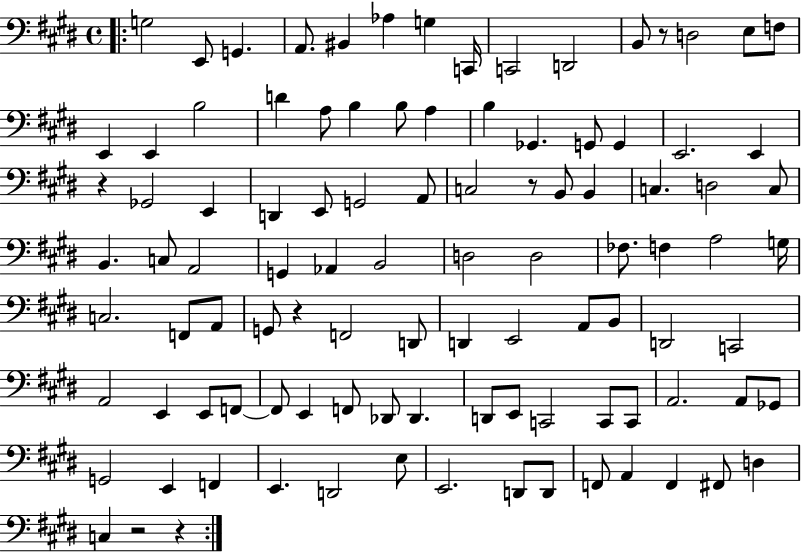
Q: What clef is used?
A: bass